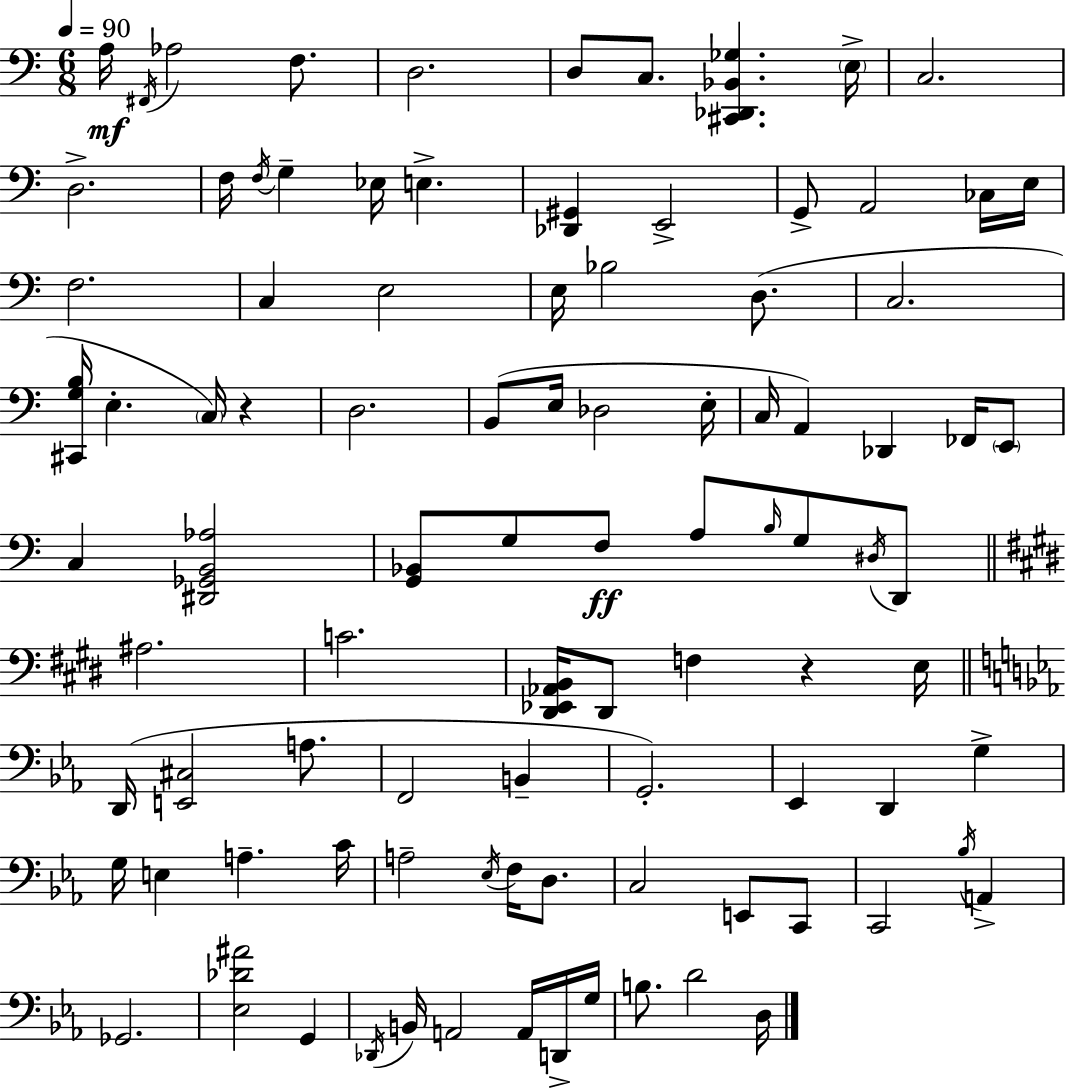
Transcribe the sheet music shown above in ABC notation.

X:1
T:
M:6/8
L:1/8
Q:1/4=90
K:C clef=bass
!mf!A,/2 {/^F,,/2} _A,4 =F,3/2 | D,6 | D, C,3/2 [^C,,_D,,_B,,_G,]3 !accent!E,/2 | C,6 |
!accent!D,6 | F,/2 {/F,/2} !tenuto!G,2 _E,/2 !accent!=E,3 | [_D,,^G,,]2 !accent!E,,4 | !accent!G,, A,,4 _C,/2 E,/2 |
F,6 | C,2 E,4 | E,/2 _B,4 (D,3/2 | C,6 |
[^C,,G,B,]/2 .E,3 =C,/2) z2 | D,6 | (B,, E,/2 _D,4 .E,/2 | C,/2 A,,2) _D,,2 _F,,/2 E,, |
C,2 [^D,,_G,,B,,_A,]4 | [G,,_B,,] G, !ff!F, A, {=B,/2} G, {/^D,/2} =D,, ||
K:E clef=bass
^A,6 | =C6 | [D,,_E,,_A,,B,,]/2 D,, =F,2 z2 =E,/2 ||
K:Eb clef=bass
(D,,/2 [=E,,^C,]4 =A,3/2 | F,,4 !tenuto!=B,,2 | .G,,6) | E,,2 D,,2 !accent!G,2 |
G,/2 =E,2 !tenuto!=A,3 C/2 | !tenuto!=A,4 {/E,/2} F,/2 D,3/2 | C,4 =E,, C,, | C,,4 {/B,/2} !accent!=A,,2 |
_G,,6 | [E,_D^A]4 G,,2 | {/_D,,/2} =B,,/2 =A,,4 =A,,/2 !accent!=D,,/2 G,/2 | =B,3/2 D4 D,/2 |]